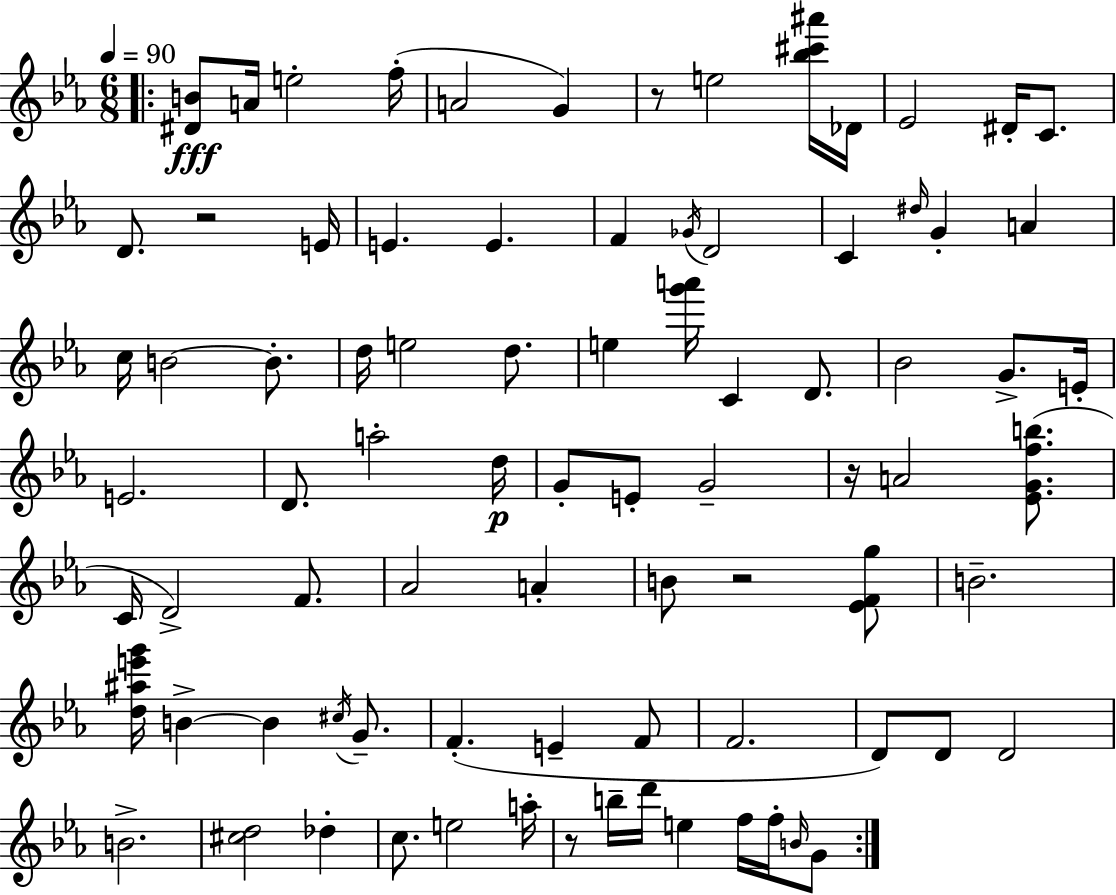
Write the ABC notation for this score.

X:1
T:
M:6/8
L:1/8
Q:1/4=90
K:Cm
|: !fff![^D=B] =A/2 .=e4 (.f/2 | =A4 G2) | z =e4 [b^c'^a']/2 _D/2 | E4 .^D/2 C3/2 |
D3/2 z4 =E/2 | =E3 =E3 | F2 {/_G/2} D4 | C2 {^d/2} .G2 =A2 |
c/2 =B4- .=B3/2 | d/2 =e4 d3/2 | =e2 [g'=a']/2 C2 D3/2 | B4 !accent!G3/2 .=E/2 |
=E6 | D3/2 .=a4 !p!d/2 | .G .=E !tenuto!G4 | z/2 =A4 ([EGf=b]3/2 |
C/2 !accent!D4) F3/2 | A4 .=A2 | =B z4 [EFg] | !tenuto!=B6 |
[d^a=e'g']/2 !accent!=B2- =B2 {/^c/2} !tenuto!G3/2 | (.F3 !tenuto!=E2 F | F6 | D) D D4 |
!accent!=B6 | [^cd]4 ._d2 | c3/2 =e4 .=a/2 | z !tenuto!=b/2 d'/2 =e2 f/2 .f/2 {=B/2} G :|